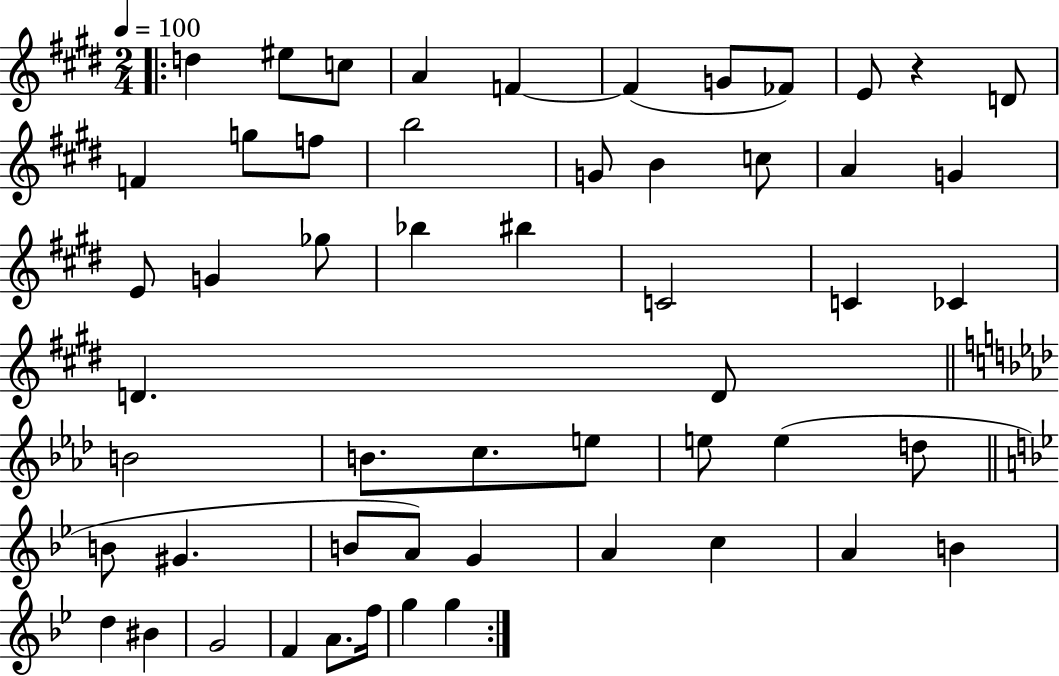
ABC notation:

X:1
T:
M:2/4
L:1/8
Q:1/4=100
K:E
|: =d2 ^e =c | A2 =F2- | (=F2 =G _F) | E z2 =D |
=F2 =g =f | b4 | =G B2 =c | A2 =G2 |
E =G2 _g | _b2 ^b2 | =C4 | =C2 _C2 |
=D3 =D ||
K:Ab
=B4 | =B3/2 c3/2 =e | =e (=e2 =d ||
K:Bb
=B ^G3 | =B A) G2 | A2 c2 | A2 =B2 |
d2 ^B2 | G4 | F2 A3/2 f/2 | g2 g2 :|